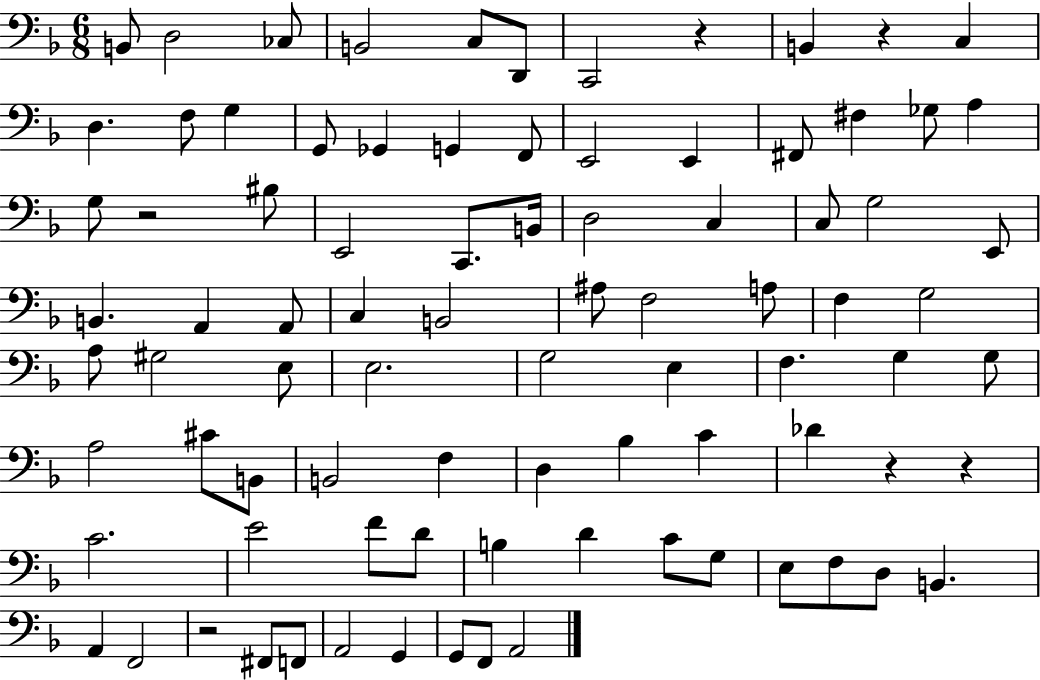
X:1
T:
M:6/8
L:1/8
K:F clef=bass
=B,, D,4 _C, | =B,,4 C, D,, | C,,4 z2 | =B,,2 z2 C,2 |
D,3 F, G,2 | G,, _G,,2 =G,,2 F,, | E,,4 E,,2 | ^F,, ^F,2 _G, A,2 |
G, z4 ^B, | E,,4 C,,3/2 =B,,/2 | D,4 C,2 | C, G,4 E,, |
=B,,3 A,,2 A,, | C,2 =B,,4 | ^A, F,4 =A, | F,2 G,4 |
A, ^G,4 E, | E,6 | G,4 E,2 | F,3 G,2 G, |
A,4 ^C =B,, | =B,,4 F,2 | D,2 B,2 C2 | _D2 z2 z2 |
C6 | E4 F D | =B,2 D2 C G, | E, F, D, =B,,3 |
A,,2 F,,4 | z4 ^F,, =F,, | A,,4 G,,2 | G,, F,, A,,4 |]